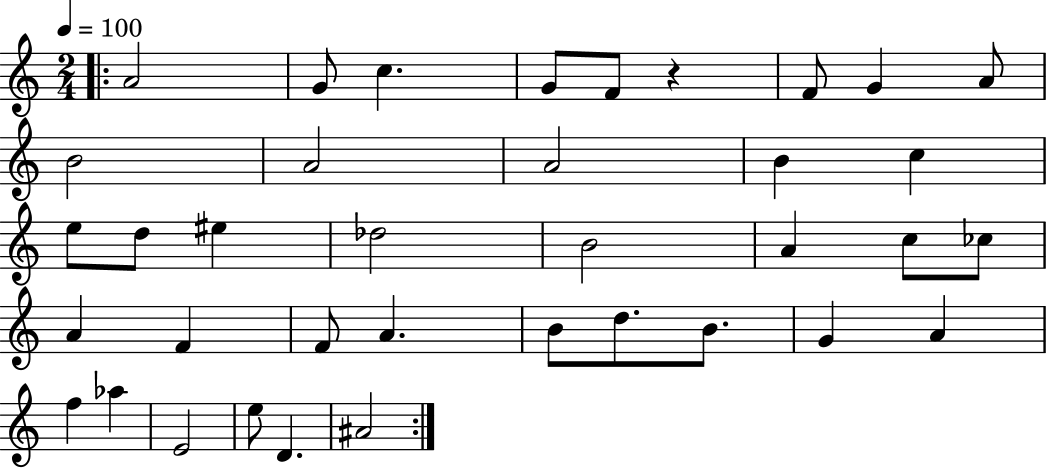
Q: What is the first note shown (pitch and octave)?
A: A4